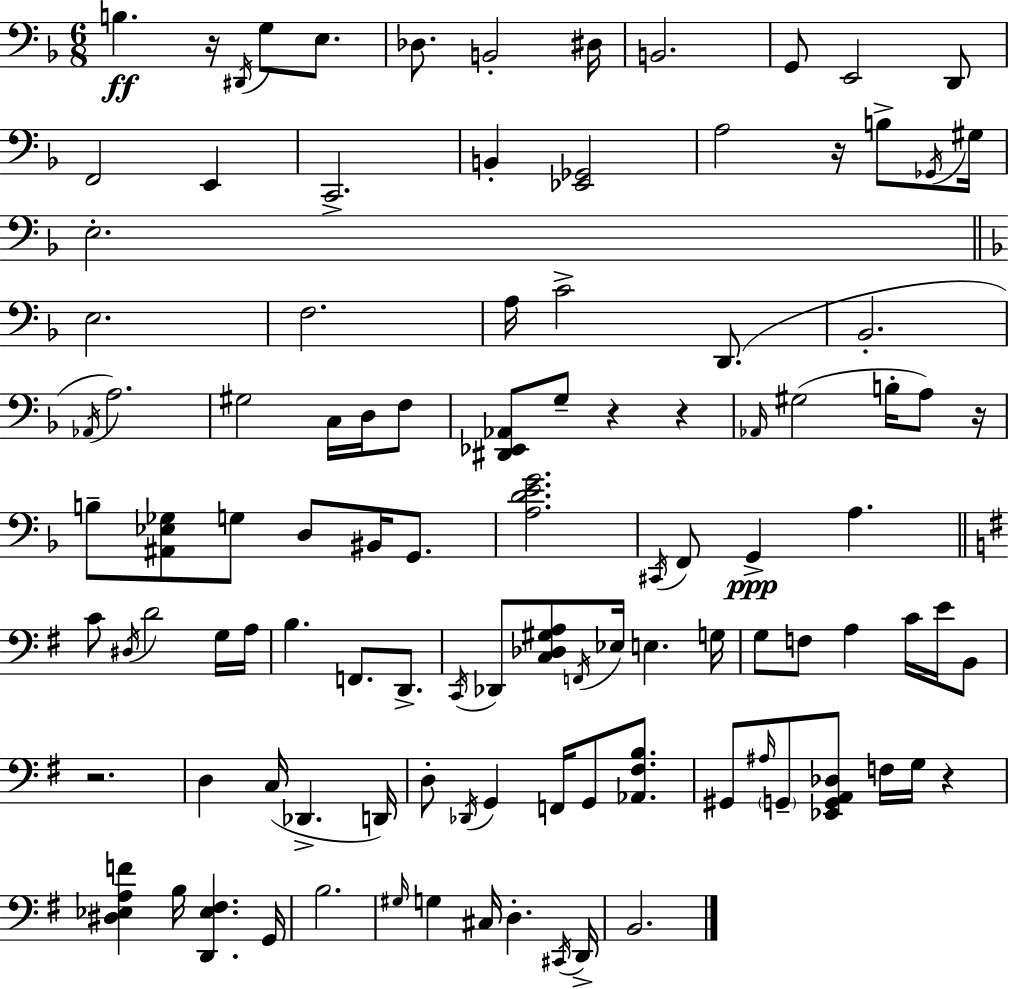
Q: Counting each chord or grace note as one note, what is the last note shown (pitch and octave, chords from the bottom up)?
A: B2